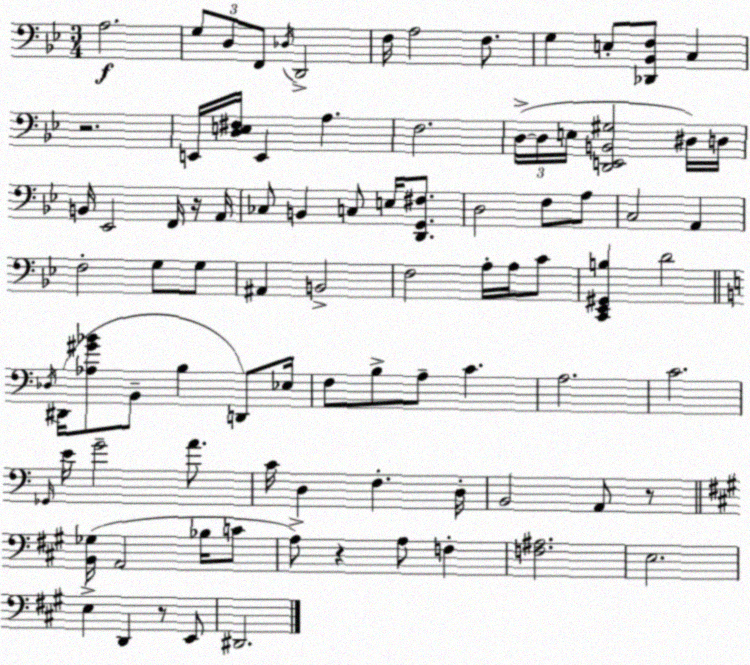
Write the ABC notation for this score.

X:1
T:
M:3/4
L:1/8
K:Bb clef=bass
!f!A,6 | (3G, D, F,, {/_D,/2} !accent!=D,,4 | F,/2 A,4 F,3/2 | G,2 .=E, [_D,,B,,F,] C,2 |
z6 | =E,,/2 [D,=E,^F,]/2 =E,,2 A,3 | F,6 | (3(!accent!D,/2- D,/2 =E,/2 [D,,=E,,=B,,^G,]4 ^D,/2) =D,/2 |
=B,,/2 E,,4 F,,/2 z/2 A,,/2 | _C, =B,,2 =C, =E,/2 [D,,G,,^F,]3/2 | D,4 F, A, | C,4 A,,2 |
.F,4 G, G, | ^A,,2 !accent!=B,,4 | F,4 .A,/2 A,/2 C | [C,,E,,^G,,=B,]2 D4 ||
K:C clef=bass
{/_D,/2} (^D,,/2 [_A,^G_B] !tenuto!=B,, =B,2 =D,,) _E,/2 | F, !accent!B, !tenuto!A, C3 | A,6 | C6 |
{_G,,/2} E/2 !tenuto!=G4 A3/2 | C/2 D,2 .F,3 .D,/2 | B,,4 A,, z ||
K:A clef=bass
([B,,_G,]/2 A,,4 _B,/2 =C | !accent!A,) z2 A, .=F,2 | [=F,^A,]6 | E,6 |
!accent!E,2 D,,2 z E,, | ^D,,6 |]